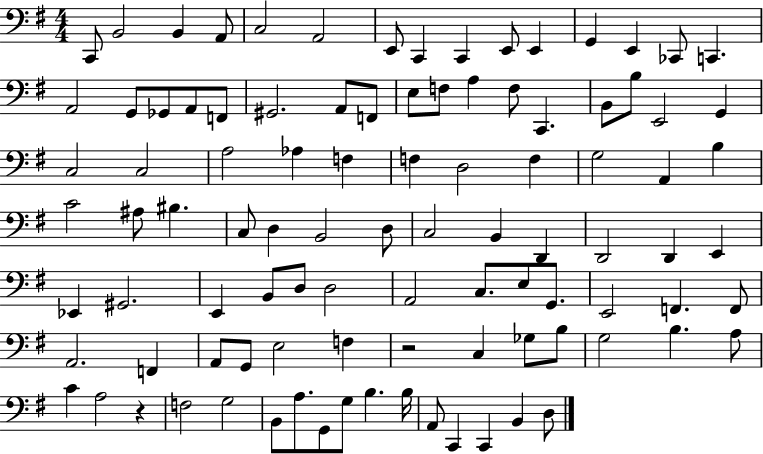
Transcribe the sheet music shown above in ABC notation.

X:1
T:
M:4/4
L:1/8
K:G clef=bass
C,, B,,4 B,,2 A,, | C,4 A,,4 | E,, C,,2 C,,2 E,, E,,2 | G,,2 E,,2 _C,, =C,,3 |
A,,4 G,, _G,, A,, =F,, | ^G,,6 A,, =F,, | E, =F, A,2 =F, C,,3 | B,, B, E,,4 G,,2 |
C,4 C,4 | A,4 _A,2 =F,2 | =F,2 D,4 =F,2 | G,4 A,,2 B,2 |
C4 ^A, ^B,3 | C, D,2 B,,4 D, | C,4 B,,2 D,,2 | D,,4 D,,2 E,,2 |
_E,,2 ^G,,6 | E,,2 B,, D, D,4 | A,,4 C,3/2 E, G,,3/2 | E,,4 =F,,3 =F,, |
A,,6 =F,,2 | A,, G,, E,4 =F,2 | z4 C,2 _G, B, | G,4 B,3 A, |
C2 A,4 z2 | =F,4 G,4 | B,, A,3/2 G,, G, B,3 B,/2 | A,, C,,2 C,,2 B,,2 D, |]